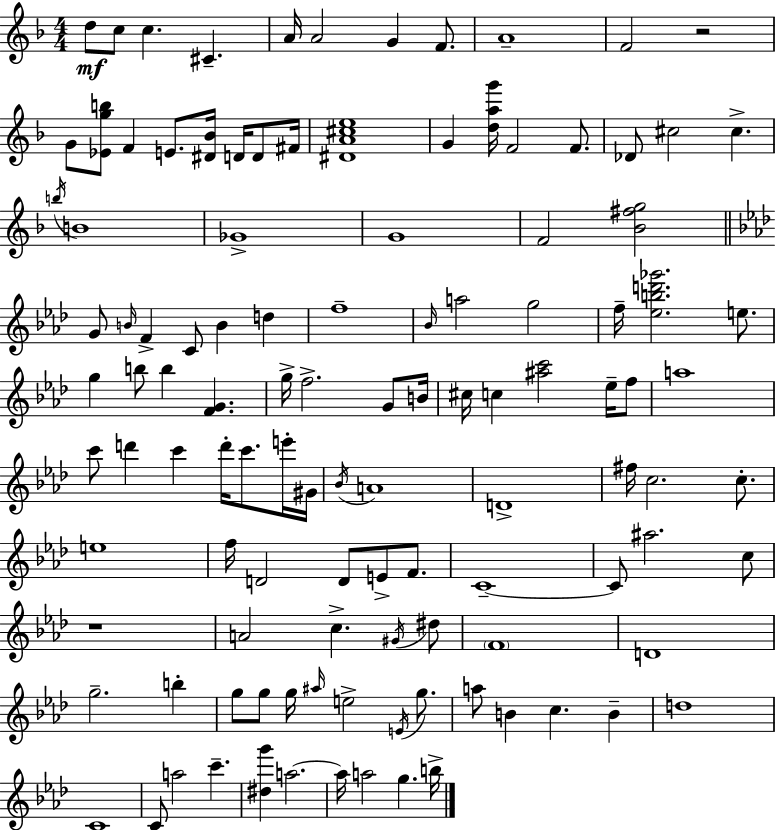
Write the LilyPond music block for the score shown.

{
  \clef treble
  \numericTimeSignature
  \time 4/4
  \key d \minor
  d''8\mf c''8 c''4. cis'4.-- | a'16 a'2 g'4 f'8. | a'1-- | f'2 r2 | \break g'8 <ees' g'' b''>8 f'4 e'8. <dis' bes'>16 d'16 d'8 fis'16 | <dis' a' cis'' e''>1 | g'4 <d'' a'' g'''>16 f'2 f'8. | des'8 cis''2 cis''4.-> | \break \acciaccatura { b''16 } b'1 | ges'1-> | g'1 | f'2 <bes' fis'' g''>2 | \break \bar "||" \break \key f \minor g'8 \grace { b'16 } f'4-> c'8 b'4 d''4 | f''1-- | \grace { bes'16 } a''2 g''2 | f''16-- <ees'' b'' d''' ges'''>2. e''8. | \break g''4 b''8 b''4 <f' g'>4. | g''16-> f''2.-> g'8 b'16 | cis''16 c''4 <ais'' c'''>2 ees''16-- f''8 | a''1 | \break c'''8 d'''4 c'''4 d'''16-. c'''8. e'''16-. gis'16 | \acciaccatura { bes'16 } a'1 | d'1-> | fis''16 c''2. c''8.-. | \break e''1 | f''16 d'2 d'8 e'8-> f'8. | c'1--~ | c'8 ais''2. c''8 | \break r1 | a'2 c''4.-> \acciaccatura { gis'16 } dis''8 | \parenthesize f'1 | d'1 | \break g''2.-- b''4-. | g''8 g''8 g''16 \grace { ais''16 } e''2-> \acciaccatura { e'16 } g''8. | a''8 b'4 c''4. b'4-- | d''1 | \break c'1 | c'8 a''2 c'''4.-- | <dis'' g'''>4 a''2.~ | a''16 a''2 g''4. b''16-> | \break \bar "|."
}